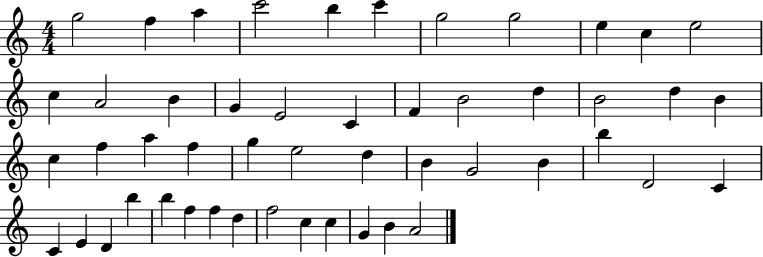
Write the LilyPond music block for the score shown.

{
  \clef treble
  \numericTimeSignature
  \time 4/4
  \key c \major
  g''2 f''4 a''4 | c'''2 b''4 c'''4 | g''2 g''2 | e''4 c''4 e''2 | \break c''4 a'2 b'4 | g'4 e'2 c'4 | f'4 b'2 d''4 | b'2 d''4 b'4 | \break c''4 f''4 a''4 f''4 | g''4 e''2 d''4 | b'4 g'2 b'4 | b''4 d'2 c'4 | \break c'4 e'4 d'4 b''4 | b''4 f''4 f''4 d''4 | f''2 c''4 c''4 | g'4 b'4 a'2 | \break \bar "|."
}